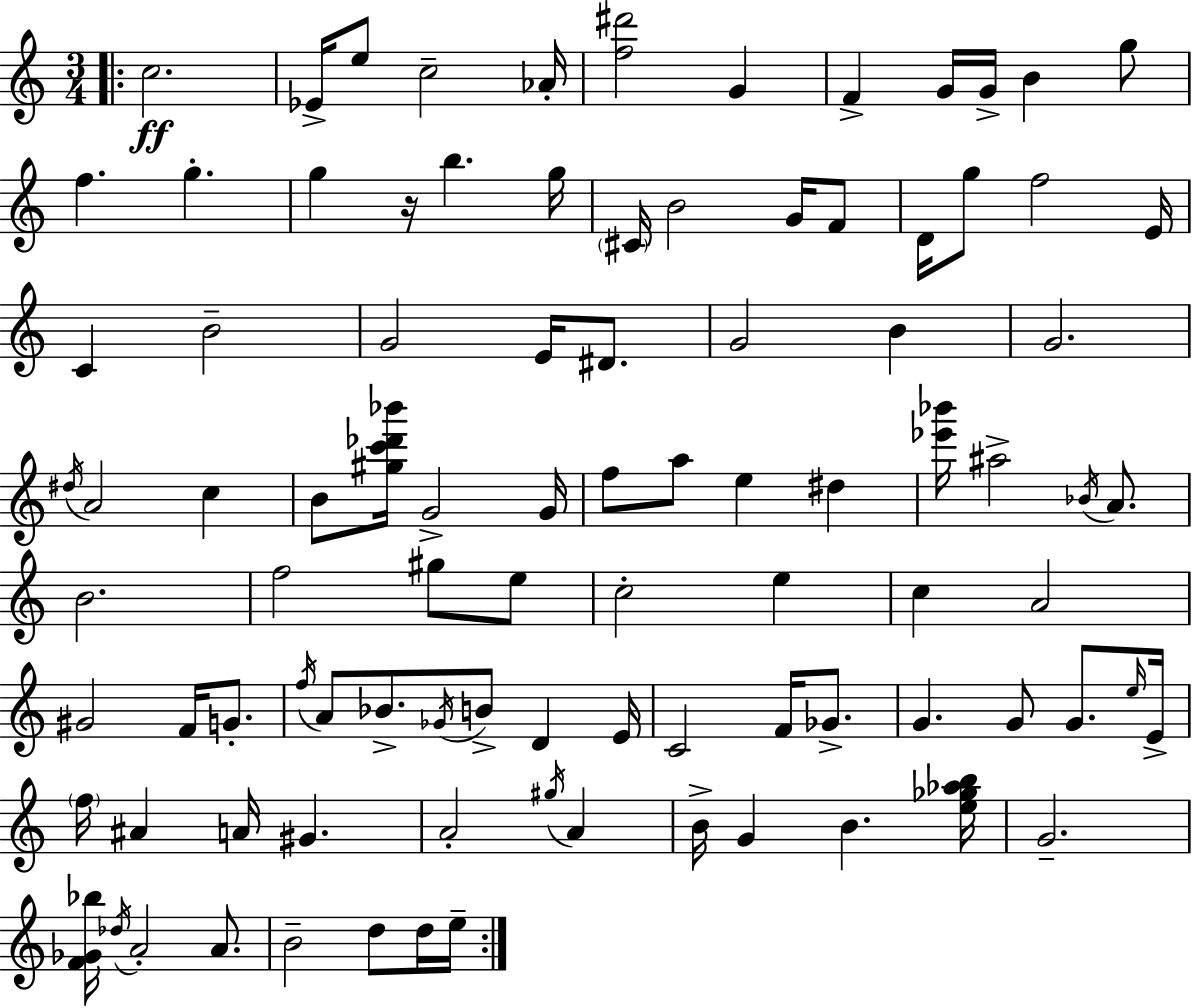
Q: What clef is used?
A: treble